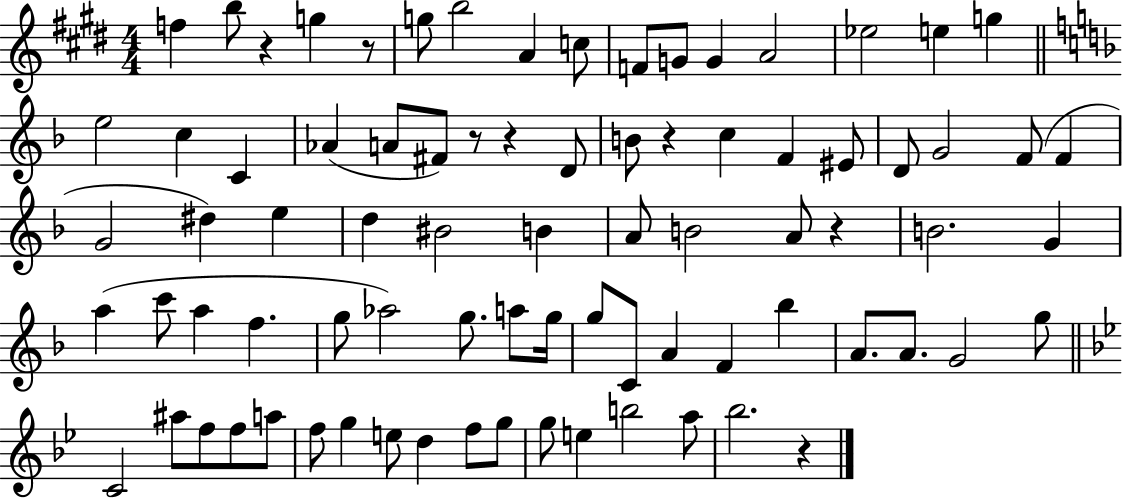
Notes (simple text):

F5/q B5/e R/q G5/q R/e G5/e B5/h A4/q C5/e F4/e G4/e G4/q A4/h Eb5/h E5/q G5/q E5/h C5/q C4/q Ab4/q A4/e F#4/e R/e R/q D4/e B4/e R/q C5/q F4/q E#4/e D4/e G4/h F4/e F4/q G4/h D#5/q E5/q D5/q B#4/h B4/q A4/e B4/h A4/e R/q B4/h. G4/q A5/q C6/e A5/q F5/q. G5/e Ab5/h G5/e. A5/e G5/s G5/e C4/e A4/q F4/q Bb5/q A4/e. A4/e. G4/h G5/e C4/h A#5/e F5/e F5/e A5/e F5/e G5/q E5/e D5/q F5/e G5/e G5/e E5/q B5/h A5/e Bb5/h. R/q